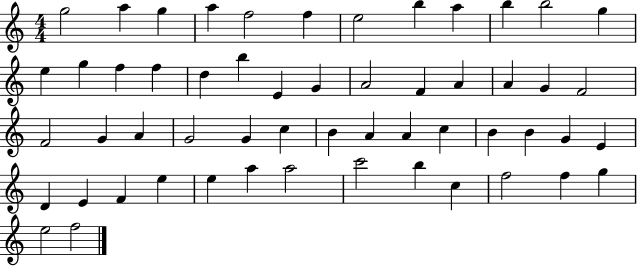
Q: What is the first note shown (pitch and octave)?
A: G5